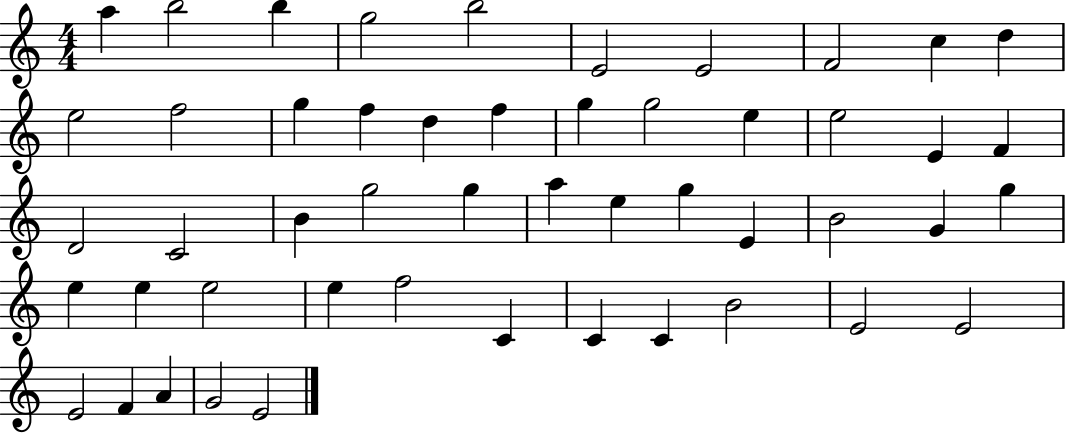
A5/q B5/h B5/q G5/h B5/h E4/h E4/h F4/h C5/q D5/q E5/h F5/h G5/q F5/q D5/q F5/q G5/q G5/h E5/q E5/h E4/q F4/q D4/h C4/h B4/q G5/h G5/q A5/q E5/q G5/q E4/q B4/h G4/q G5/q E5/q E5/q E5/h E5/q F5/h C4/q C4/q C4/q B4/h E4/h E4/h E4/h F4/q A4/q G4/h E4/h